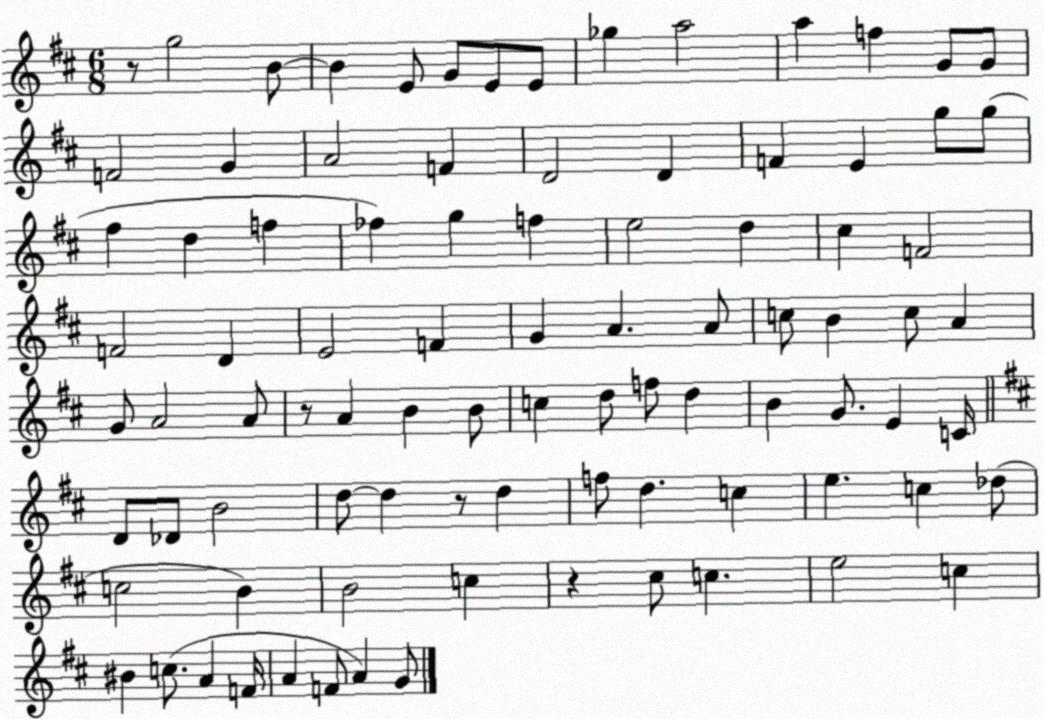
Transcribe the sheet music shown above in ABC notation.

X:1
T:
M:6/8
L:1/8
K:D
z g4 B- | B2 E G E E | _g2 a4 | a2 =f2 G G |
=F4 G2 | A4 =F2 | D4 D2 | =F2 E2 g (g |
f2 d2 =f2 | _f2) g2 =f2 | e4 d2 | c2 =F4 |
=F4 D2 | E4 =F2 | G2 A3 A | =c B2 =c A2 |
G A4 A | z A2 B2 B | =c2 d =f d2 | B2 G3/2 E2 =C/2 ||
K:D
D _D B4 | d- d2 z d2 | =f d3 =c2 | e3 =c2 (_d |
=c4 B2) | B4 =c2 | z2 c =c3 | e4 =c2 |
^B2 (=c3/2 A2 =F/2 | A2 =F A2) G |]